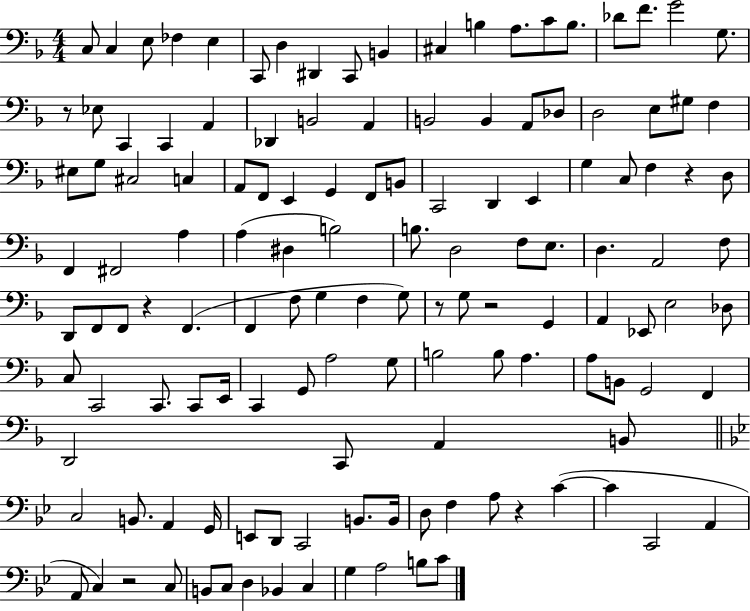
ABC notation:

X:1
T:
M:4/4
L:1/8
K:F clef=bass
C, C,2 E, _F,2 E,2 | C,, D,2 ^D,,2 C,, =B,,2 | ^C,2 =B,2 A,3/2 =C =B,3/2 | _D F3/2 G4 G,3/2 |
z _E, C,,2 C,,2 A,,2 | _D,,2 =B,,4 A,,2 | =B,,4 =B,,2 A,, _D, | D,4 E, ^G, F,2 |
^E, G, ^C,4 =C,2 | A,, F,, E,,2 G,,2 F,, =B,, | C,,4 D,,2 E,,2 | G,2 C, F,2 z2 D, |
F,,2 ^F,,4 A,2 | (A,2 ^D,2 =B,4) | =B,3/2 D,4 F, E,3/2 | D,3 A,,4 F, |
D,, F,, F,, z2 (F,,3 | F,,2 F, G,2 F,2 G,) | z G, z4 G,,2 | A,,2 _E,, =E,4 _D, |
C, C,,4 C,,3/2 C,, E,,/2 | C,,2 G,, A,4 G, | =B,4 =B, A,3 | A, =B,, G,,4 F,,2 |
D,,4 C,, A,,2 =B,, ||
K:Gm clef=bass
C,4 =B,,3/2 A,,2 G,,/2 | =E,, D,, C,,4 =B,,3/2 =B,,/2 | D, F,2 A, z2 (C2- | C2 C,,4 A,,2 |
A,, C,2) z4 C, | =B,, C, D,2 _B,,2 C,2 | G,2 A,4 =B, C |]